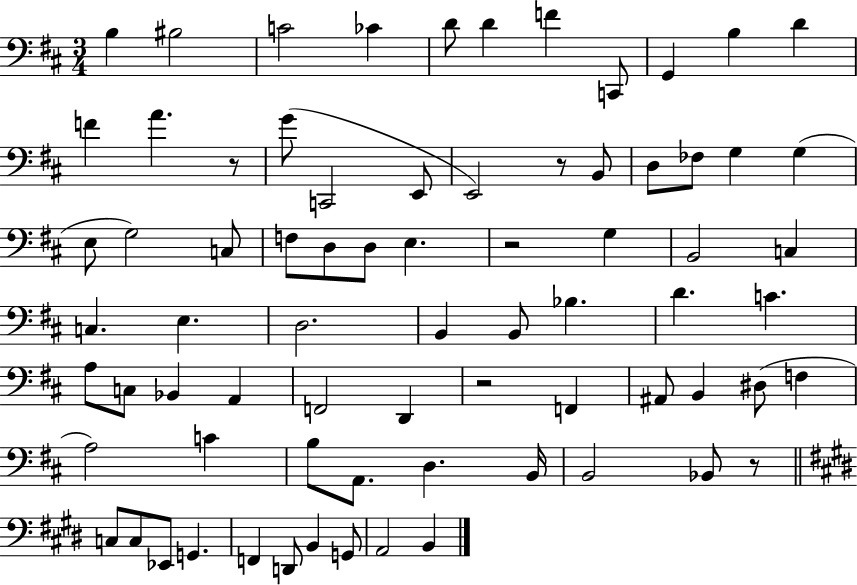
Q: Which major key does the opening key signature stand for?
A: D major